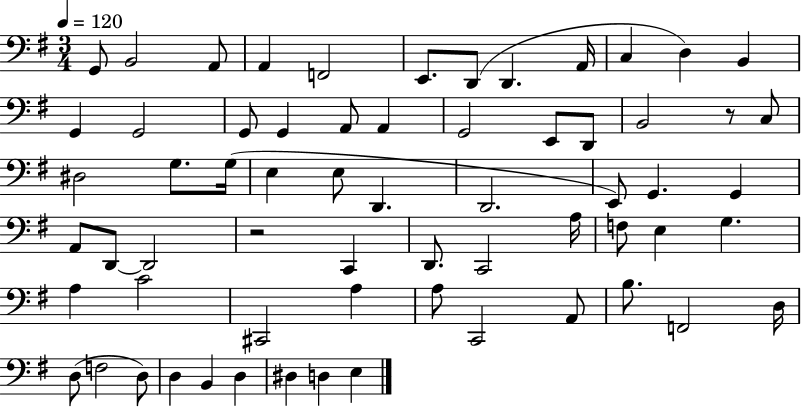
G2/e B2/h A2/e A2/q F2/h E2/e. D2/e D2/q. A2/s C3/q D3/q B2/q G2/q G2/h G2/e G2/q A2/e A2/q G2/h E2/e D2/e B2/h R/e C3/e D#3/h G3/e. G3/s E3/q E3/e D2/q. D2/h. E2/e G2/q. G2/q A2/e D2/e D2/h R/h C2/q D2/e. C2/h A3/s F3/e E3/q G3/q. A3/q C4/h C#2/h A3/q A3/e C2/h A2/e B3/e. F2/h D3/s D3/e F3/h D3/e D3/q B2/q D3/q D#3/q D3/q E3/q